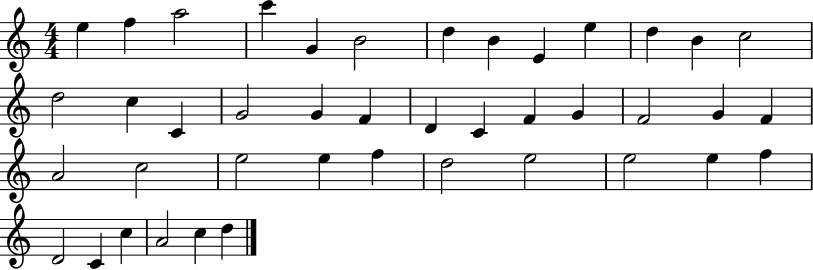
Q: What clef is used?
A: treble